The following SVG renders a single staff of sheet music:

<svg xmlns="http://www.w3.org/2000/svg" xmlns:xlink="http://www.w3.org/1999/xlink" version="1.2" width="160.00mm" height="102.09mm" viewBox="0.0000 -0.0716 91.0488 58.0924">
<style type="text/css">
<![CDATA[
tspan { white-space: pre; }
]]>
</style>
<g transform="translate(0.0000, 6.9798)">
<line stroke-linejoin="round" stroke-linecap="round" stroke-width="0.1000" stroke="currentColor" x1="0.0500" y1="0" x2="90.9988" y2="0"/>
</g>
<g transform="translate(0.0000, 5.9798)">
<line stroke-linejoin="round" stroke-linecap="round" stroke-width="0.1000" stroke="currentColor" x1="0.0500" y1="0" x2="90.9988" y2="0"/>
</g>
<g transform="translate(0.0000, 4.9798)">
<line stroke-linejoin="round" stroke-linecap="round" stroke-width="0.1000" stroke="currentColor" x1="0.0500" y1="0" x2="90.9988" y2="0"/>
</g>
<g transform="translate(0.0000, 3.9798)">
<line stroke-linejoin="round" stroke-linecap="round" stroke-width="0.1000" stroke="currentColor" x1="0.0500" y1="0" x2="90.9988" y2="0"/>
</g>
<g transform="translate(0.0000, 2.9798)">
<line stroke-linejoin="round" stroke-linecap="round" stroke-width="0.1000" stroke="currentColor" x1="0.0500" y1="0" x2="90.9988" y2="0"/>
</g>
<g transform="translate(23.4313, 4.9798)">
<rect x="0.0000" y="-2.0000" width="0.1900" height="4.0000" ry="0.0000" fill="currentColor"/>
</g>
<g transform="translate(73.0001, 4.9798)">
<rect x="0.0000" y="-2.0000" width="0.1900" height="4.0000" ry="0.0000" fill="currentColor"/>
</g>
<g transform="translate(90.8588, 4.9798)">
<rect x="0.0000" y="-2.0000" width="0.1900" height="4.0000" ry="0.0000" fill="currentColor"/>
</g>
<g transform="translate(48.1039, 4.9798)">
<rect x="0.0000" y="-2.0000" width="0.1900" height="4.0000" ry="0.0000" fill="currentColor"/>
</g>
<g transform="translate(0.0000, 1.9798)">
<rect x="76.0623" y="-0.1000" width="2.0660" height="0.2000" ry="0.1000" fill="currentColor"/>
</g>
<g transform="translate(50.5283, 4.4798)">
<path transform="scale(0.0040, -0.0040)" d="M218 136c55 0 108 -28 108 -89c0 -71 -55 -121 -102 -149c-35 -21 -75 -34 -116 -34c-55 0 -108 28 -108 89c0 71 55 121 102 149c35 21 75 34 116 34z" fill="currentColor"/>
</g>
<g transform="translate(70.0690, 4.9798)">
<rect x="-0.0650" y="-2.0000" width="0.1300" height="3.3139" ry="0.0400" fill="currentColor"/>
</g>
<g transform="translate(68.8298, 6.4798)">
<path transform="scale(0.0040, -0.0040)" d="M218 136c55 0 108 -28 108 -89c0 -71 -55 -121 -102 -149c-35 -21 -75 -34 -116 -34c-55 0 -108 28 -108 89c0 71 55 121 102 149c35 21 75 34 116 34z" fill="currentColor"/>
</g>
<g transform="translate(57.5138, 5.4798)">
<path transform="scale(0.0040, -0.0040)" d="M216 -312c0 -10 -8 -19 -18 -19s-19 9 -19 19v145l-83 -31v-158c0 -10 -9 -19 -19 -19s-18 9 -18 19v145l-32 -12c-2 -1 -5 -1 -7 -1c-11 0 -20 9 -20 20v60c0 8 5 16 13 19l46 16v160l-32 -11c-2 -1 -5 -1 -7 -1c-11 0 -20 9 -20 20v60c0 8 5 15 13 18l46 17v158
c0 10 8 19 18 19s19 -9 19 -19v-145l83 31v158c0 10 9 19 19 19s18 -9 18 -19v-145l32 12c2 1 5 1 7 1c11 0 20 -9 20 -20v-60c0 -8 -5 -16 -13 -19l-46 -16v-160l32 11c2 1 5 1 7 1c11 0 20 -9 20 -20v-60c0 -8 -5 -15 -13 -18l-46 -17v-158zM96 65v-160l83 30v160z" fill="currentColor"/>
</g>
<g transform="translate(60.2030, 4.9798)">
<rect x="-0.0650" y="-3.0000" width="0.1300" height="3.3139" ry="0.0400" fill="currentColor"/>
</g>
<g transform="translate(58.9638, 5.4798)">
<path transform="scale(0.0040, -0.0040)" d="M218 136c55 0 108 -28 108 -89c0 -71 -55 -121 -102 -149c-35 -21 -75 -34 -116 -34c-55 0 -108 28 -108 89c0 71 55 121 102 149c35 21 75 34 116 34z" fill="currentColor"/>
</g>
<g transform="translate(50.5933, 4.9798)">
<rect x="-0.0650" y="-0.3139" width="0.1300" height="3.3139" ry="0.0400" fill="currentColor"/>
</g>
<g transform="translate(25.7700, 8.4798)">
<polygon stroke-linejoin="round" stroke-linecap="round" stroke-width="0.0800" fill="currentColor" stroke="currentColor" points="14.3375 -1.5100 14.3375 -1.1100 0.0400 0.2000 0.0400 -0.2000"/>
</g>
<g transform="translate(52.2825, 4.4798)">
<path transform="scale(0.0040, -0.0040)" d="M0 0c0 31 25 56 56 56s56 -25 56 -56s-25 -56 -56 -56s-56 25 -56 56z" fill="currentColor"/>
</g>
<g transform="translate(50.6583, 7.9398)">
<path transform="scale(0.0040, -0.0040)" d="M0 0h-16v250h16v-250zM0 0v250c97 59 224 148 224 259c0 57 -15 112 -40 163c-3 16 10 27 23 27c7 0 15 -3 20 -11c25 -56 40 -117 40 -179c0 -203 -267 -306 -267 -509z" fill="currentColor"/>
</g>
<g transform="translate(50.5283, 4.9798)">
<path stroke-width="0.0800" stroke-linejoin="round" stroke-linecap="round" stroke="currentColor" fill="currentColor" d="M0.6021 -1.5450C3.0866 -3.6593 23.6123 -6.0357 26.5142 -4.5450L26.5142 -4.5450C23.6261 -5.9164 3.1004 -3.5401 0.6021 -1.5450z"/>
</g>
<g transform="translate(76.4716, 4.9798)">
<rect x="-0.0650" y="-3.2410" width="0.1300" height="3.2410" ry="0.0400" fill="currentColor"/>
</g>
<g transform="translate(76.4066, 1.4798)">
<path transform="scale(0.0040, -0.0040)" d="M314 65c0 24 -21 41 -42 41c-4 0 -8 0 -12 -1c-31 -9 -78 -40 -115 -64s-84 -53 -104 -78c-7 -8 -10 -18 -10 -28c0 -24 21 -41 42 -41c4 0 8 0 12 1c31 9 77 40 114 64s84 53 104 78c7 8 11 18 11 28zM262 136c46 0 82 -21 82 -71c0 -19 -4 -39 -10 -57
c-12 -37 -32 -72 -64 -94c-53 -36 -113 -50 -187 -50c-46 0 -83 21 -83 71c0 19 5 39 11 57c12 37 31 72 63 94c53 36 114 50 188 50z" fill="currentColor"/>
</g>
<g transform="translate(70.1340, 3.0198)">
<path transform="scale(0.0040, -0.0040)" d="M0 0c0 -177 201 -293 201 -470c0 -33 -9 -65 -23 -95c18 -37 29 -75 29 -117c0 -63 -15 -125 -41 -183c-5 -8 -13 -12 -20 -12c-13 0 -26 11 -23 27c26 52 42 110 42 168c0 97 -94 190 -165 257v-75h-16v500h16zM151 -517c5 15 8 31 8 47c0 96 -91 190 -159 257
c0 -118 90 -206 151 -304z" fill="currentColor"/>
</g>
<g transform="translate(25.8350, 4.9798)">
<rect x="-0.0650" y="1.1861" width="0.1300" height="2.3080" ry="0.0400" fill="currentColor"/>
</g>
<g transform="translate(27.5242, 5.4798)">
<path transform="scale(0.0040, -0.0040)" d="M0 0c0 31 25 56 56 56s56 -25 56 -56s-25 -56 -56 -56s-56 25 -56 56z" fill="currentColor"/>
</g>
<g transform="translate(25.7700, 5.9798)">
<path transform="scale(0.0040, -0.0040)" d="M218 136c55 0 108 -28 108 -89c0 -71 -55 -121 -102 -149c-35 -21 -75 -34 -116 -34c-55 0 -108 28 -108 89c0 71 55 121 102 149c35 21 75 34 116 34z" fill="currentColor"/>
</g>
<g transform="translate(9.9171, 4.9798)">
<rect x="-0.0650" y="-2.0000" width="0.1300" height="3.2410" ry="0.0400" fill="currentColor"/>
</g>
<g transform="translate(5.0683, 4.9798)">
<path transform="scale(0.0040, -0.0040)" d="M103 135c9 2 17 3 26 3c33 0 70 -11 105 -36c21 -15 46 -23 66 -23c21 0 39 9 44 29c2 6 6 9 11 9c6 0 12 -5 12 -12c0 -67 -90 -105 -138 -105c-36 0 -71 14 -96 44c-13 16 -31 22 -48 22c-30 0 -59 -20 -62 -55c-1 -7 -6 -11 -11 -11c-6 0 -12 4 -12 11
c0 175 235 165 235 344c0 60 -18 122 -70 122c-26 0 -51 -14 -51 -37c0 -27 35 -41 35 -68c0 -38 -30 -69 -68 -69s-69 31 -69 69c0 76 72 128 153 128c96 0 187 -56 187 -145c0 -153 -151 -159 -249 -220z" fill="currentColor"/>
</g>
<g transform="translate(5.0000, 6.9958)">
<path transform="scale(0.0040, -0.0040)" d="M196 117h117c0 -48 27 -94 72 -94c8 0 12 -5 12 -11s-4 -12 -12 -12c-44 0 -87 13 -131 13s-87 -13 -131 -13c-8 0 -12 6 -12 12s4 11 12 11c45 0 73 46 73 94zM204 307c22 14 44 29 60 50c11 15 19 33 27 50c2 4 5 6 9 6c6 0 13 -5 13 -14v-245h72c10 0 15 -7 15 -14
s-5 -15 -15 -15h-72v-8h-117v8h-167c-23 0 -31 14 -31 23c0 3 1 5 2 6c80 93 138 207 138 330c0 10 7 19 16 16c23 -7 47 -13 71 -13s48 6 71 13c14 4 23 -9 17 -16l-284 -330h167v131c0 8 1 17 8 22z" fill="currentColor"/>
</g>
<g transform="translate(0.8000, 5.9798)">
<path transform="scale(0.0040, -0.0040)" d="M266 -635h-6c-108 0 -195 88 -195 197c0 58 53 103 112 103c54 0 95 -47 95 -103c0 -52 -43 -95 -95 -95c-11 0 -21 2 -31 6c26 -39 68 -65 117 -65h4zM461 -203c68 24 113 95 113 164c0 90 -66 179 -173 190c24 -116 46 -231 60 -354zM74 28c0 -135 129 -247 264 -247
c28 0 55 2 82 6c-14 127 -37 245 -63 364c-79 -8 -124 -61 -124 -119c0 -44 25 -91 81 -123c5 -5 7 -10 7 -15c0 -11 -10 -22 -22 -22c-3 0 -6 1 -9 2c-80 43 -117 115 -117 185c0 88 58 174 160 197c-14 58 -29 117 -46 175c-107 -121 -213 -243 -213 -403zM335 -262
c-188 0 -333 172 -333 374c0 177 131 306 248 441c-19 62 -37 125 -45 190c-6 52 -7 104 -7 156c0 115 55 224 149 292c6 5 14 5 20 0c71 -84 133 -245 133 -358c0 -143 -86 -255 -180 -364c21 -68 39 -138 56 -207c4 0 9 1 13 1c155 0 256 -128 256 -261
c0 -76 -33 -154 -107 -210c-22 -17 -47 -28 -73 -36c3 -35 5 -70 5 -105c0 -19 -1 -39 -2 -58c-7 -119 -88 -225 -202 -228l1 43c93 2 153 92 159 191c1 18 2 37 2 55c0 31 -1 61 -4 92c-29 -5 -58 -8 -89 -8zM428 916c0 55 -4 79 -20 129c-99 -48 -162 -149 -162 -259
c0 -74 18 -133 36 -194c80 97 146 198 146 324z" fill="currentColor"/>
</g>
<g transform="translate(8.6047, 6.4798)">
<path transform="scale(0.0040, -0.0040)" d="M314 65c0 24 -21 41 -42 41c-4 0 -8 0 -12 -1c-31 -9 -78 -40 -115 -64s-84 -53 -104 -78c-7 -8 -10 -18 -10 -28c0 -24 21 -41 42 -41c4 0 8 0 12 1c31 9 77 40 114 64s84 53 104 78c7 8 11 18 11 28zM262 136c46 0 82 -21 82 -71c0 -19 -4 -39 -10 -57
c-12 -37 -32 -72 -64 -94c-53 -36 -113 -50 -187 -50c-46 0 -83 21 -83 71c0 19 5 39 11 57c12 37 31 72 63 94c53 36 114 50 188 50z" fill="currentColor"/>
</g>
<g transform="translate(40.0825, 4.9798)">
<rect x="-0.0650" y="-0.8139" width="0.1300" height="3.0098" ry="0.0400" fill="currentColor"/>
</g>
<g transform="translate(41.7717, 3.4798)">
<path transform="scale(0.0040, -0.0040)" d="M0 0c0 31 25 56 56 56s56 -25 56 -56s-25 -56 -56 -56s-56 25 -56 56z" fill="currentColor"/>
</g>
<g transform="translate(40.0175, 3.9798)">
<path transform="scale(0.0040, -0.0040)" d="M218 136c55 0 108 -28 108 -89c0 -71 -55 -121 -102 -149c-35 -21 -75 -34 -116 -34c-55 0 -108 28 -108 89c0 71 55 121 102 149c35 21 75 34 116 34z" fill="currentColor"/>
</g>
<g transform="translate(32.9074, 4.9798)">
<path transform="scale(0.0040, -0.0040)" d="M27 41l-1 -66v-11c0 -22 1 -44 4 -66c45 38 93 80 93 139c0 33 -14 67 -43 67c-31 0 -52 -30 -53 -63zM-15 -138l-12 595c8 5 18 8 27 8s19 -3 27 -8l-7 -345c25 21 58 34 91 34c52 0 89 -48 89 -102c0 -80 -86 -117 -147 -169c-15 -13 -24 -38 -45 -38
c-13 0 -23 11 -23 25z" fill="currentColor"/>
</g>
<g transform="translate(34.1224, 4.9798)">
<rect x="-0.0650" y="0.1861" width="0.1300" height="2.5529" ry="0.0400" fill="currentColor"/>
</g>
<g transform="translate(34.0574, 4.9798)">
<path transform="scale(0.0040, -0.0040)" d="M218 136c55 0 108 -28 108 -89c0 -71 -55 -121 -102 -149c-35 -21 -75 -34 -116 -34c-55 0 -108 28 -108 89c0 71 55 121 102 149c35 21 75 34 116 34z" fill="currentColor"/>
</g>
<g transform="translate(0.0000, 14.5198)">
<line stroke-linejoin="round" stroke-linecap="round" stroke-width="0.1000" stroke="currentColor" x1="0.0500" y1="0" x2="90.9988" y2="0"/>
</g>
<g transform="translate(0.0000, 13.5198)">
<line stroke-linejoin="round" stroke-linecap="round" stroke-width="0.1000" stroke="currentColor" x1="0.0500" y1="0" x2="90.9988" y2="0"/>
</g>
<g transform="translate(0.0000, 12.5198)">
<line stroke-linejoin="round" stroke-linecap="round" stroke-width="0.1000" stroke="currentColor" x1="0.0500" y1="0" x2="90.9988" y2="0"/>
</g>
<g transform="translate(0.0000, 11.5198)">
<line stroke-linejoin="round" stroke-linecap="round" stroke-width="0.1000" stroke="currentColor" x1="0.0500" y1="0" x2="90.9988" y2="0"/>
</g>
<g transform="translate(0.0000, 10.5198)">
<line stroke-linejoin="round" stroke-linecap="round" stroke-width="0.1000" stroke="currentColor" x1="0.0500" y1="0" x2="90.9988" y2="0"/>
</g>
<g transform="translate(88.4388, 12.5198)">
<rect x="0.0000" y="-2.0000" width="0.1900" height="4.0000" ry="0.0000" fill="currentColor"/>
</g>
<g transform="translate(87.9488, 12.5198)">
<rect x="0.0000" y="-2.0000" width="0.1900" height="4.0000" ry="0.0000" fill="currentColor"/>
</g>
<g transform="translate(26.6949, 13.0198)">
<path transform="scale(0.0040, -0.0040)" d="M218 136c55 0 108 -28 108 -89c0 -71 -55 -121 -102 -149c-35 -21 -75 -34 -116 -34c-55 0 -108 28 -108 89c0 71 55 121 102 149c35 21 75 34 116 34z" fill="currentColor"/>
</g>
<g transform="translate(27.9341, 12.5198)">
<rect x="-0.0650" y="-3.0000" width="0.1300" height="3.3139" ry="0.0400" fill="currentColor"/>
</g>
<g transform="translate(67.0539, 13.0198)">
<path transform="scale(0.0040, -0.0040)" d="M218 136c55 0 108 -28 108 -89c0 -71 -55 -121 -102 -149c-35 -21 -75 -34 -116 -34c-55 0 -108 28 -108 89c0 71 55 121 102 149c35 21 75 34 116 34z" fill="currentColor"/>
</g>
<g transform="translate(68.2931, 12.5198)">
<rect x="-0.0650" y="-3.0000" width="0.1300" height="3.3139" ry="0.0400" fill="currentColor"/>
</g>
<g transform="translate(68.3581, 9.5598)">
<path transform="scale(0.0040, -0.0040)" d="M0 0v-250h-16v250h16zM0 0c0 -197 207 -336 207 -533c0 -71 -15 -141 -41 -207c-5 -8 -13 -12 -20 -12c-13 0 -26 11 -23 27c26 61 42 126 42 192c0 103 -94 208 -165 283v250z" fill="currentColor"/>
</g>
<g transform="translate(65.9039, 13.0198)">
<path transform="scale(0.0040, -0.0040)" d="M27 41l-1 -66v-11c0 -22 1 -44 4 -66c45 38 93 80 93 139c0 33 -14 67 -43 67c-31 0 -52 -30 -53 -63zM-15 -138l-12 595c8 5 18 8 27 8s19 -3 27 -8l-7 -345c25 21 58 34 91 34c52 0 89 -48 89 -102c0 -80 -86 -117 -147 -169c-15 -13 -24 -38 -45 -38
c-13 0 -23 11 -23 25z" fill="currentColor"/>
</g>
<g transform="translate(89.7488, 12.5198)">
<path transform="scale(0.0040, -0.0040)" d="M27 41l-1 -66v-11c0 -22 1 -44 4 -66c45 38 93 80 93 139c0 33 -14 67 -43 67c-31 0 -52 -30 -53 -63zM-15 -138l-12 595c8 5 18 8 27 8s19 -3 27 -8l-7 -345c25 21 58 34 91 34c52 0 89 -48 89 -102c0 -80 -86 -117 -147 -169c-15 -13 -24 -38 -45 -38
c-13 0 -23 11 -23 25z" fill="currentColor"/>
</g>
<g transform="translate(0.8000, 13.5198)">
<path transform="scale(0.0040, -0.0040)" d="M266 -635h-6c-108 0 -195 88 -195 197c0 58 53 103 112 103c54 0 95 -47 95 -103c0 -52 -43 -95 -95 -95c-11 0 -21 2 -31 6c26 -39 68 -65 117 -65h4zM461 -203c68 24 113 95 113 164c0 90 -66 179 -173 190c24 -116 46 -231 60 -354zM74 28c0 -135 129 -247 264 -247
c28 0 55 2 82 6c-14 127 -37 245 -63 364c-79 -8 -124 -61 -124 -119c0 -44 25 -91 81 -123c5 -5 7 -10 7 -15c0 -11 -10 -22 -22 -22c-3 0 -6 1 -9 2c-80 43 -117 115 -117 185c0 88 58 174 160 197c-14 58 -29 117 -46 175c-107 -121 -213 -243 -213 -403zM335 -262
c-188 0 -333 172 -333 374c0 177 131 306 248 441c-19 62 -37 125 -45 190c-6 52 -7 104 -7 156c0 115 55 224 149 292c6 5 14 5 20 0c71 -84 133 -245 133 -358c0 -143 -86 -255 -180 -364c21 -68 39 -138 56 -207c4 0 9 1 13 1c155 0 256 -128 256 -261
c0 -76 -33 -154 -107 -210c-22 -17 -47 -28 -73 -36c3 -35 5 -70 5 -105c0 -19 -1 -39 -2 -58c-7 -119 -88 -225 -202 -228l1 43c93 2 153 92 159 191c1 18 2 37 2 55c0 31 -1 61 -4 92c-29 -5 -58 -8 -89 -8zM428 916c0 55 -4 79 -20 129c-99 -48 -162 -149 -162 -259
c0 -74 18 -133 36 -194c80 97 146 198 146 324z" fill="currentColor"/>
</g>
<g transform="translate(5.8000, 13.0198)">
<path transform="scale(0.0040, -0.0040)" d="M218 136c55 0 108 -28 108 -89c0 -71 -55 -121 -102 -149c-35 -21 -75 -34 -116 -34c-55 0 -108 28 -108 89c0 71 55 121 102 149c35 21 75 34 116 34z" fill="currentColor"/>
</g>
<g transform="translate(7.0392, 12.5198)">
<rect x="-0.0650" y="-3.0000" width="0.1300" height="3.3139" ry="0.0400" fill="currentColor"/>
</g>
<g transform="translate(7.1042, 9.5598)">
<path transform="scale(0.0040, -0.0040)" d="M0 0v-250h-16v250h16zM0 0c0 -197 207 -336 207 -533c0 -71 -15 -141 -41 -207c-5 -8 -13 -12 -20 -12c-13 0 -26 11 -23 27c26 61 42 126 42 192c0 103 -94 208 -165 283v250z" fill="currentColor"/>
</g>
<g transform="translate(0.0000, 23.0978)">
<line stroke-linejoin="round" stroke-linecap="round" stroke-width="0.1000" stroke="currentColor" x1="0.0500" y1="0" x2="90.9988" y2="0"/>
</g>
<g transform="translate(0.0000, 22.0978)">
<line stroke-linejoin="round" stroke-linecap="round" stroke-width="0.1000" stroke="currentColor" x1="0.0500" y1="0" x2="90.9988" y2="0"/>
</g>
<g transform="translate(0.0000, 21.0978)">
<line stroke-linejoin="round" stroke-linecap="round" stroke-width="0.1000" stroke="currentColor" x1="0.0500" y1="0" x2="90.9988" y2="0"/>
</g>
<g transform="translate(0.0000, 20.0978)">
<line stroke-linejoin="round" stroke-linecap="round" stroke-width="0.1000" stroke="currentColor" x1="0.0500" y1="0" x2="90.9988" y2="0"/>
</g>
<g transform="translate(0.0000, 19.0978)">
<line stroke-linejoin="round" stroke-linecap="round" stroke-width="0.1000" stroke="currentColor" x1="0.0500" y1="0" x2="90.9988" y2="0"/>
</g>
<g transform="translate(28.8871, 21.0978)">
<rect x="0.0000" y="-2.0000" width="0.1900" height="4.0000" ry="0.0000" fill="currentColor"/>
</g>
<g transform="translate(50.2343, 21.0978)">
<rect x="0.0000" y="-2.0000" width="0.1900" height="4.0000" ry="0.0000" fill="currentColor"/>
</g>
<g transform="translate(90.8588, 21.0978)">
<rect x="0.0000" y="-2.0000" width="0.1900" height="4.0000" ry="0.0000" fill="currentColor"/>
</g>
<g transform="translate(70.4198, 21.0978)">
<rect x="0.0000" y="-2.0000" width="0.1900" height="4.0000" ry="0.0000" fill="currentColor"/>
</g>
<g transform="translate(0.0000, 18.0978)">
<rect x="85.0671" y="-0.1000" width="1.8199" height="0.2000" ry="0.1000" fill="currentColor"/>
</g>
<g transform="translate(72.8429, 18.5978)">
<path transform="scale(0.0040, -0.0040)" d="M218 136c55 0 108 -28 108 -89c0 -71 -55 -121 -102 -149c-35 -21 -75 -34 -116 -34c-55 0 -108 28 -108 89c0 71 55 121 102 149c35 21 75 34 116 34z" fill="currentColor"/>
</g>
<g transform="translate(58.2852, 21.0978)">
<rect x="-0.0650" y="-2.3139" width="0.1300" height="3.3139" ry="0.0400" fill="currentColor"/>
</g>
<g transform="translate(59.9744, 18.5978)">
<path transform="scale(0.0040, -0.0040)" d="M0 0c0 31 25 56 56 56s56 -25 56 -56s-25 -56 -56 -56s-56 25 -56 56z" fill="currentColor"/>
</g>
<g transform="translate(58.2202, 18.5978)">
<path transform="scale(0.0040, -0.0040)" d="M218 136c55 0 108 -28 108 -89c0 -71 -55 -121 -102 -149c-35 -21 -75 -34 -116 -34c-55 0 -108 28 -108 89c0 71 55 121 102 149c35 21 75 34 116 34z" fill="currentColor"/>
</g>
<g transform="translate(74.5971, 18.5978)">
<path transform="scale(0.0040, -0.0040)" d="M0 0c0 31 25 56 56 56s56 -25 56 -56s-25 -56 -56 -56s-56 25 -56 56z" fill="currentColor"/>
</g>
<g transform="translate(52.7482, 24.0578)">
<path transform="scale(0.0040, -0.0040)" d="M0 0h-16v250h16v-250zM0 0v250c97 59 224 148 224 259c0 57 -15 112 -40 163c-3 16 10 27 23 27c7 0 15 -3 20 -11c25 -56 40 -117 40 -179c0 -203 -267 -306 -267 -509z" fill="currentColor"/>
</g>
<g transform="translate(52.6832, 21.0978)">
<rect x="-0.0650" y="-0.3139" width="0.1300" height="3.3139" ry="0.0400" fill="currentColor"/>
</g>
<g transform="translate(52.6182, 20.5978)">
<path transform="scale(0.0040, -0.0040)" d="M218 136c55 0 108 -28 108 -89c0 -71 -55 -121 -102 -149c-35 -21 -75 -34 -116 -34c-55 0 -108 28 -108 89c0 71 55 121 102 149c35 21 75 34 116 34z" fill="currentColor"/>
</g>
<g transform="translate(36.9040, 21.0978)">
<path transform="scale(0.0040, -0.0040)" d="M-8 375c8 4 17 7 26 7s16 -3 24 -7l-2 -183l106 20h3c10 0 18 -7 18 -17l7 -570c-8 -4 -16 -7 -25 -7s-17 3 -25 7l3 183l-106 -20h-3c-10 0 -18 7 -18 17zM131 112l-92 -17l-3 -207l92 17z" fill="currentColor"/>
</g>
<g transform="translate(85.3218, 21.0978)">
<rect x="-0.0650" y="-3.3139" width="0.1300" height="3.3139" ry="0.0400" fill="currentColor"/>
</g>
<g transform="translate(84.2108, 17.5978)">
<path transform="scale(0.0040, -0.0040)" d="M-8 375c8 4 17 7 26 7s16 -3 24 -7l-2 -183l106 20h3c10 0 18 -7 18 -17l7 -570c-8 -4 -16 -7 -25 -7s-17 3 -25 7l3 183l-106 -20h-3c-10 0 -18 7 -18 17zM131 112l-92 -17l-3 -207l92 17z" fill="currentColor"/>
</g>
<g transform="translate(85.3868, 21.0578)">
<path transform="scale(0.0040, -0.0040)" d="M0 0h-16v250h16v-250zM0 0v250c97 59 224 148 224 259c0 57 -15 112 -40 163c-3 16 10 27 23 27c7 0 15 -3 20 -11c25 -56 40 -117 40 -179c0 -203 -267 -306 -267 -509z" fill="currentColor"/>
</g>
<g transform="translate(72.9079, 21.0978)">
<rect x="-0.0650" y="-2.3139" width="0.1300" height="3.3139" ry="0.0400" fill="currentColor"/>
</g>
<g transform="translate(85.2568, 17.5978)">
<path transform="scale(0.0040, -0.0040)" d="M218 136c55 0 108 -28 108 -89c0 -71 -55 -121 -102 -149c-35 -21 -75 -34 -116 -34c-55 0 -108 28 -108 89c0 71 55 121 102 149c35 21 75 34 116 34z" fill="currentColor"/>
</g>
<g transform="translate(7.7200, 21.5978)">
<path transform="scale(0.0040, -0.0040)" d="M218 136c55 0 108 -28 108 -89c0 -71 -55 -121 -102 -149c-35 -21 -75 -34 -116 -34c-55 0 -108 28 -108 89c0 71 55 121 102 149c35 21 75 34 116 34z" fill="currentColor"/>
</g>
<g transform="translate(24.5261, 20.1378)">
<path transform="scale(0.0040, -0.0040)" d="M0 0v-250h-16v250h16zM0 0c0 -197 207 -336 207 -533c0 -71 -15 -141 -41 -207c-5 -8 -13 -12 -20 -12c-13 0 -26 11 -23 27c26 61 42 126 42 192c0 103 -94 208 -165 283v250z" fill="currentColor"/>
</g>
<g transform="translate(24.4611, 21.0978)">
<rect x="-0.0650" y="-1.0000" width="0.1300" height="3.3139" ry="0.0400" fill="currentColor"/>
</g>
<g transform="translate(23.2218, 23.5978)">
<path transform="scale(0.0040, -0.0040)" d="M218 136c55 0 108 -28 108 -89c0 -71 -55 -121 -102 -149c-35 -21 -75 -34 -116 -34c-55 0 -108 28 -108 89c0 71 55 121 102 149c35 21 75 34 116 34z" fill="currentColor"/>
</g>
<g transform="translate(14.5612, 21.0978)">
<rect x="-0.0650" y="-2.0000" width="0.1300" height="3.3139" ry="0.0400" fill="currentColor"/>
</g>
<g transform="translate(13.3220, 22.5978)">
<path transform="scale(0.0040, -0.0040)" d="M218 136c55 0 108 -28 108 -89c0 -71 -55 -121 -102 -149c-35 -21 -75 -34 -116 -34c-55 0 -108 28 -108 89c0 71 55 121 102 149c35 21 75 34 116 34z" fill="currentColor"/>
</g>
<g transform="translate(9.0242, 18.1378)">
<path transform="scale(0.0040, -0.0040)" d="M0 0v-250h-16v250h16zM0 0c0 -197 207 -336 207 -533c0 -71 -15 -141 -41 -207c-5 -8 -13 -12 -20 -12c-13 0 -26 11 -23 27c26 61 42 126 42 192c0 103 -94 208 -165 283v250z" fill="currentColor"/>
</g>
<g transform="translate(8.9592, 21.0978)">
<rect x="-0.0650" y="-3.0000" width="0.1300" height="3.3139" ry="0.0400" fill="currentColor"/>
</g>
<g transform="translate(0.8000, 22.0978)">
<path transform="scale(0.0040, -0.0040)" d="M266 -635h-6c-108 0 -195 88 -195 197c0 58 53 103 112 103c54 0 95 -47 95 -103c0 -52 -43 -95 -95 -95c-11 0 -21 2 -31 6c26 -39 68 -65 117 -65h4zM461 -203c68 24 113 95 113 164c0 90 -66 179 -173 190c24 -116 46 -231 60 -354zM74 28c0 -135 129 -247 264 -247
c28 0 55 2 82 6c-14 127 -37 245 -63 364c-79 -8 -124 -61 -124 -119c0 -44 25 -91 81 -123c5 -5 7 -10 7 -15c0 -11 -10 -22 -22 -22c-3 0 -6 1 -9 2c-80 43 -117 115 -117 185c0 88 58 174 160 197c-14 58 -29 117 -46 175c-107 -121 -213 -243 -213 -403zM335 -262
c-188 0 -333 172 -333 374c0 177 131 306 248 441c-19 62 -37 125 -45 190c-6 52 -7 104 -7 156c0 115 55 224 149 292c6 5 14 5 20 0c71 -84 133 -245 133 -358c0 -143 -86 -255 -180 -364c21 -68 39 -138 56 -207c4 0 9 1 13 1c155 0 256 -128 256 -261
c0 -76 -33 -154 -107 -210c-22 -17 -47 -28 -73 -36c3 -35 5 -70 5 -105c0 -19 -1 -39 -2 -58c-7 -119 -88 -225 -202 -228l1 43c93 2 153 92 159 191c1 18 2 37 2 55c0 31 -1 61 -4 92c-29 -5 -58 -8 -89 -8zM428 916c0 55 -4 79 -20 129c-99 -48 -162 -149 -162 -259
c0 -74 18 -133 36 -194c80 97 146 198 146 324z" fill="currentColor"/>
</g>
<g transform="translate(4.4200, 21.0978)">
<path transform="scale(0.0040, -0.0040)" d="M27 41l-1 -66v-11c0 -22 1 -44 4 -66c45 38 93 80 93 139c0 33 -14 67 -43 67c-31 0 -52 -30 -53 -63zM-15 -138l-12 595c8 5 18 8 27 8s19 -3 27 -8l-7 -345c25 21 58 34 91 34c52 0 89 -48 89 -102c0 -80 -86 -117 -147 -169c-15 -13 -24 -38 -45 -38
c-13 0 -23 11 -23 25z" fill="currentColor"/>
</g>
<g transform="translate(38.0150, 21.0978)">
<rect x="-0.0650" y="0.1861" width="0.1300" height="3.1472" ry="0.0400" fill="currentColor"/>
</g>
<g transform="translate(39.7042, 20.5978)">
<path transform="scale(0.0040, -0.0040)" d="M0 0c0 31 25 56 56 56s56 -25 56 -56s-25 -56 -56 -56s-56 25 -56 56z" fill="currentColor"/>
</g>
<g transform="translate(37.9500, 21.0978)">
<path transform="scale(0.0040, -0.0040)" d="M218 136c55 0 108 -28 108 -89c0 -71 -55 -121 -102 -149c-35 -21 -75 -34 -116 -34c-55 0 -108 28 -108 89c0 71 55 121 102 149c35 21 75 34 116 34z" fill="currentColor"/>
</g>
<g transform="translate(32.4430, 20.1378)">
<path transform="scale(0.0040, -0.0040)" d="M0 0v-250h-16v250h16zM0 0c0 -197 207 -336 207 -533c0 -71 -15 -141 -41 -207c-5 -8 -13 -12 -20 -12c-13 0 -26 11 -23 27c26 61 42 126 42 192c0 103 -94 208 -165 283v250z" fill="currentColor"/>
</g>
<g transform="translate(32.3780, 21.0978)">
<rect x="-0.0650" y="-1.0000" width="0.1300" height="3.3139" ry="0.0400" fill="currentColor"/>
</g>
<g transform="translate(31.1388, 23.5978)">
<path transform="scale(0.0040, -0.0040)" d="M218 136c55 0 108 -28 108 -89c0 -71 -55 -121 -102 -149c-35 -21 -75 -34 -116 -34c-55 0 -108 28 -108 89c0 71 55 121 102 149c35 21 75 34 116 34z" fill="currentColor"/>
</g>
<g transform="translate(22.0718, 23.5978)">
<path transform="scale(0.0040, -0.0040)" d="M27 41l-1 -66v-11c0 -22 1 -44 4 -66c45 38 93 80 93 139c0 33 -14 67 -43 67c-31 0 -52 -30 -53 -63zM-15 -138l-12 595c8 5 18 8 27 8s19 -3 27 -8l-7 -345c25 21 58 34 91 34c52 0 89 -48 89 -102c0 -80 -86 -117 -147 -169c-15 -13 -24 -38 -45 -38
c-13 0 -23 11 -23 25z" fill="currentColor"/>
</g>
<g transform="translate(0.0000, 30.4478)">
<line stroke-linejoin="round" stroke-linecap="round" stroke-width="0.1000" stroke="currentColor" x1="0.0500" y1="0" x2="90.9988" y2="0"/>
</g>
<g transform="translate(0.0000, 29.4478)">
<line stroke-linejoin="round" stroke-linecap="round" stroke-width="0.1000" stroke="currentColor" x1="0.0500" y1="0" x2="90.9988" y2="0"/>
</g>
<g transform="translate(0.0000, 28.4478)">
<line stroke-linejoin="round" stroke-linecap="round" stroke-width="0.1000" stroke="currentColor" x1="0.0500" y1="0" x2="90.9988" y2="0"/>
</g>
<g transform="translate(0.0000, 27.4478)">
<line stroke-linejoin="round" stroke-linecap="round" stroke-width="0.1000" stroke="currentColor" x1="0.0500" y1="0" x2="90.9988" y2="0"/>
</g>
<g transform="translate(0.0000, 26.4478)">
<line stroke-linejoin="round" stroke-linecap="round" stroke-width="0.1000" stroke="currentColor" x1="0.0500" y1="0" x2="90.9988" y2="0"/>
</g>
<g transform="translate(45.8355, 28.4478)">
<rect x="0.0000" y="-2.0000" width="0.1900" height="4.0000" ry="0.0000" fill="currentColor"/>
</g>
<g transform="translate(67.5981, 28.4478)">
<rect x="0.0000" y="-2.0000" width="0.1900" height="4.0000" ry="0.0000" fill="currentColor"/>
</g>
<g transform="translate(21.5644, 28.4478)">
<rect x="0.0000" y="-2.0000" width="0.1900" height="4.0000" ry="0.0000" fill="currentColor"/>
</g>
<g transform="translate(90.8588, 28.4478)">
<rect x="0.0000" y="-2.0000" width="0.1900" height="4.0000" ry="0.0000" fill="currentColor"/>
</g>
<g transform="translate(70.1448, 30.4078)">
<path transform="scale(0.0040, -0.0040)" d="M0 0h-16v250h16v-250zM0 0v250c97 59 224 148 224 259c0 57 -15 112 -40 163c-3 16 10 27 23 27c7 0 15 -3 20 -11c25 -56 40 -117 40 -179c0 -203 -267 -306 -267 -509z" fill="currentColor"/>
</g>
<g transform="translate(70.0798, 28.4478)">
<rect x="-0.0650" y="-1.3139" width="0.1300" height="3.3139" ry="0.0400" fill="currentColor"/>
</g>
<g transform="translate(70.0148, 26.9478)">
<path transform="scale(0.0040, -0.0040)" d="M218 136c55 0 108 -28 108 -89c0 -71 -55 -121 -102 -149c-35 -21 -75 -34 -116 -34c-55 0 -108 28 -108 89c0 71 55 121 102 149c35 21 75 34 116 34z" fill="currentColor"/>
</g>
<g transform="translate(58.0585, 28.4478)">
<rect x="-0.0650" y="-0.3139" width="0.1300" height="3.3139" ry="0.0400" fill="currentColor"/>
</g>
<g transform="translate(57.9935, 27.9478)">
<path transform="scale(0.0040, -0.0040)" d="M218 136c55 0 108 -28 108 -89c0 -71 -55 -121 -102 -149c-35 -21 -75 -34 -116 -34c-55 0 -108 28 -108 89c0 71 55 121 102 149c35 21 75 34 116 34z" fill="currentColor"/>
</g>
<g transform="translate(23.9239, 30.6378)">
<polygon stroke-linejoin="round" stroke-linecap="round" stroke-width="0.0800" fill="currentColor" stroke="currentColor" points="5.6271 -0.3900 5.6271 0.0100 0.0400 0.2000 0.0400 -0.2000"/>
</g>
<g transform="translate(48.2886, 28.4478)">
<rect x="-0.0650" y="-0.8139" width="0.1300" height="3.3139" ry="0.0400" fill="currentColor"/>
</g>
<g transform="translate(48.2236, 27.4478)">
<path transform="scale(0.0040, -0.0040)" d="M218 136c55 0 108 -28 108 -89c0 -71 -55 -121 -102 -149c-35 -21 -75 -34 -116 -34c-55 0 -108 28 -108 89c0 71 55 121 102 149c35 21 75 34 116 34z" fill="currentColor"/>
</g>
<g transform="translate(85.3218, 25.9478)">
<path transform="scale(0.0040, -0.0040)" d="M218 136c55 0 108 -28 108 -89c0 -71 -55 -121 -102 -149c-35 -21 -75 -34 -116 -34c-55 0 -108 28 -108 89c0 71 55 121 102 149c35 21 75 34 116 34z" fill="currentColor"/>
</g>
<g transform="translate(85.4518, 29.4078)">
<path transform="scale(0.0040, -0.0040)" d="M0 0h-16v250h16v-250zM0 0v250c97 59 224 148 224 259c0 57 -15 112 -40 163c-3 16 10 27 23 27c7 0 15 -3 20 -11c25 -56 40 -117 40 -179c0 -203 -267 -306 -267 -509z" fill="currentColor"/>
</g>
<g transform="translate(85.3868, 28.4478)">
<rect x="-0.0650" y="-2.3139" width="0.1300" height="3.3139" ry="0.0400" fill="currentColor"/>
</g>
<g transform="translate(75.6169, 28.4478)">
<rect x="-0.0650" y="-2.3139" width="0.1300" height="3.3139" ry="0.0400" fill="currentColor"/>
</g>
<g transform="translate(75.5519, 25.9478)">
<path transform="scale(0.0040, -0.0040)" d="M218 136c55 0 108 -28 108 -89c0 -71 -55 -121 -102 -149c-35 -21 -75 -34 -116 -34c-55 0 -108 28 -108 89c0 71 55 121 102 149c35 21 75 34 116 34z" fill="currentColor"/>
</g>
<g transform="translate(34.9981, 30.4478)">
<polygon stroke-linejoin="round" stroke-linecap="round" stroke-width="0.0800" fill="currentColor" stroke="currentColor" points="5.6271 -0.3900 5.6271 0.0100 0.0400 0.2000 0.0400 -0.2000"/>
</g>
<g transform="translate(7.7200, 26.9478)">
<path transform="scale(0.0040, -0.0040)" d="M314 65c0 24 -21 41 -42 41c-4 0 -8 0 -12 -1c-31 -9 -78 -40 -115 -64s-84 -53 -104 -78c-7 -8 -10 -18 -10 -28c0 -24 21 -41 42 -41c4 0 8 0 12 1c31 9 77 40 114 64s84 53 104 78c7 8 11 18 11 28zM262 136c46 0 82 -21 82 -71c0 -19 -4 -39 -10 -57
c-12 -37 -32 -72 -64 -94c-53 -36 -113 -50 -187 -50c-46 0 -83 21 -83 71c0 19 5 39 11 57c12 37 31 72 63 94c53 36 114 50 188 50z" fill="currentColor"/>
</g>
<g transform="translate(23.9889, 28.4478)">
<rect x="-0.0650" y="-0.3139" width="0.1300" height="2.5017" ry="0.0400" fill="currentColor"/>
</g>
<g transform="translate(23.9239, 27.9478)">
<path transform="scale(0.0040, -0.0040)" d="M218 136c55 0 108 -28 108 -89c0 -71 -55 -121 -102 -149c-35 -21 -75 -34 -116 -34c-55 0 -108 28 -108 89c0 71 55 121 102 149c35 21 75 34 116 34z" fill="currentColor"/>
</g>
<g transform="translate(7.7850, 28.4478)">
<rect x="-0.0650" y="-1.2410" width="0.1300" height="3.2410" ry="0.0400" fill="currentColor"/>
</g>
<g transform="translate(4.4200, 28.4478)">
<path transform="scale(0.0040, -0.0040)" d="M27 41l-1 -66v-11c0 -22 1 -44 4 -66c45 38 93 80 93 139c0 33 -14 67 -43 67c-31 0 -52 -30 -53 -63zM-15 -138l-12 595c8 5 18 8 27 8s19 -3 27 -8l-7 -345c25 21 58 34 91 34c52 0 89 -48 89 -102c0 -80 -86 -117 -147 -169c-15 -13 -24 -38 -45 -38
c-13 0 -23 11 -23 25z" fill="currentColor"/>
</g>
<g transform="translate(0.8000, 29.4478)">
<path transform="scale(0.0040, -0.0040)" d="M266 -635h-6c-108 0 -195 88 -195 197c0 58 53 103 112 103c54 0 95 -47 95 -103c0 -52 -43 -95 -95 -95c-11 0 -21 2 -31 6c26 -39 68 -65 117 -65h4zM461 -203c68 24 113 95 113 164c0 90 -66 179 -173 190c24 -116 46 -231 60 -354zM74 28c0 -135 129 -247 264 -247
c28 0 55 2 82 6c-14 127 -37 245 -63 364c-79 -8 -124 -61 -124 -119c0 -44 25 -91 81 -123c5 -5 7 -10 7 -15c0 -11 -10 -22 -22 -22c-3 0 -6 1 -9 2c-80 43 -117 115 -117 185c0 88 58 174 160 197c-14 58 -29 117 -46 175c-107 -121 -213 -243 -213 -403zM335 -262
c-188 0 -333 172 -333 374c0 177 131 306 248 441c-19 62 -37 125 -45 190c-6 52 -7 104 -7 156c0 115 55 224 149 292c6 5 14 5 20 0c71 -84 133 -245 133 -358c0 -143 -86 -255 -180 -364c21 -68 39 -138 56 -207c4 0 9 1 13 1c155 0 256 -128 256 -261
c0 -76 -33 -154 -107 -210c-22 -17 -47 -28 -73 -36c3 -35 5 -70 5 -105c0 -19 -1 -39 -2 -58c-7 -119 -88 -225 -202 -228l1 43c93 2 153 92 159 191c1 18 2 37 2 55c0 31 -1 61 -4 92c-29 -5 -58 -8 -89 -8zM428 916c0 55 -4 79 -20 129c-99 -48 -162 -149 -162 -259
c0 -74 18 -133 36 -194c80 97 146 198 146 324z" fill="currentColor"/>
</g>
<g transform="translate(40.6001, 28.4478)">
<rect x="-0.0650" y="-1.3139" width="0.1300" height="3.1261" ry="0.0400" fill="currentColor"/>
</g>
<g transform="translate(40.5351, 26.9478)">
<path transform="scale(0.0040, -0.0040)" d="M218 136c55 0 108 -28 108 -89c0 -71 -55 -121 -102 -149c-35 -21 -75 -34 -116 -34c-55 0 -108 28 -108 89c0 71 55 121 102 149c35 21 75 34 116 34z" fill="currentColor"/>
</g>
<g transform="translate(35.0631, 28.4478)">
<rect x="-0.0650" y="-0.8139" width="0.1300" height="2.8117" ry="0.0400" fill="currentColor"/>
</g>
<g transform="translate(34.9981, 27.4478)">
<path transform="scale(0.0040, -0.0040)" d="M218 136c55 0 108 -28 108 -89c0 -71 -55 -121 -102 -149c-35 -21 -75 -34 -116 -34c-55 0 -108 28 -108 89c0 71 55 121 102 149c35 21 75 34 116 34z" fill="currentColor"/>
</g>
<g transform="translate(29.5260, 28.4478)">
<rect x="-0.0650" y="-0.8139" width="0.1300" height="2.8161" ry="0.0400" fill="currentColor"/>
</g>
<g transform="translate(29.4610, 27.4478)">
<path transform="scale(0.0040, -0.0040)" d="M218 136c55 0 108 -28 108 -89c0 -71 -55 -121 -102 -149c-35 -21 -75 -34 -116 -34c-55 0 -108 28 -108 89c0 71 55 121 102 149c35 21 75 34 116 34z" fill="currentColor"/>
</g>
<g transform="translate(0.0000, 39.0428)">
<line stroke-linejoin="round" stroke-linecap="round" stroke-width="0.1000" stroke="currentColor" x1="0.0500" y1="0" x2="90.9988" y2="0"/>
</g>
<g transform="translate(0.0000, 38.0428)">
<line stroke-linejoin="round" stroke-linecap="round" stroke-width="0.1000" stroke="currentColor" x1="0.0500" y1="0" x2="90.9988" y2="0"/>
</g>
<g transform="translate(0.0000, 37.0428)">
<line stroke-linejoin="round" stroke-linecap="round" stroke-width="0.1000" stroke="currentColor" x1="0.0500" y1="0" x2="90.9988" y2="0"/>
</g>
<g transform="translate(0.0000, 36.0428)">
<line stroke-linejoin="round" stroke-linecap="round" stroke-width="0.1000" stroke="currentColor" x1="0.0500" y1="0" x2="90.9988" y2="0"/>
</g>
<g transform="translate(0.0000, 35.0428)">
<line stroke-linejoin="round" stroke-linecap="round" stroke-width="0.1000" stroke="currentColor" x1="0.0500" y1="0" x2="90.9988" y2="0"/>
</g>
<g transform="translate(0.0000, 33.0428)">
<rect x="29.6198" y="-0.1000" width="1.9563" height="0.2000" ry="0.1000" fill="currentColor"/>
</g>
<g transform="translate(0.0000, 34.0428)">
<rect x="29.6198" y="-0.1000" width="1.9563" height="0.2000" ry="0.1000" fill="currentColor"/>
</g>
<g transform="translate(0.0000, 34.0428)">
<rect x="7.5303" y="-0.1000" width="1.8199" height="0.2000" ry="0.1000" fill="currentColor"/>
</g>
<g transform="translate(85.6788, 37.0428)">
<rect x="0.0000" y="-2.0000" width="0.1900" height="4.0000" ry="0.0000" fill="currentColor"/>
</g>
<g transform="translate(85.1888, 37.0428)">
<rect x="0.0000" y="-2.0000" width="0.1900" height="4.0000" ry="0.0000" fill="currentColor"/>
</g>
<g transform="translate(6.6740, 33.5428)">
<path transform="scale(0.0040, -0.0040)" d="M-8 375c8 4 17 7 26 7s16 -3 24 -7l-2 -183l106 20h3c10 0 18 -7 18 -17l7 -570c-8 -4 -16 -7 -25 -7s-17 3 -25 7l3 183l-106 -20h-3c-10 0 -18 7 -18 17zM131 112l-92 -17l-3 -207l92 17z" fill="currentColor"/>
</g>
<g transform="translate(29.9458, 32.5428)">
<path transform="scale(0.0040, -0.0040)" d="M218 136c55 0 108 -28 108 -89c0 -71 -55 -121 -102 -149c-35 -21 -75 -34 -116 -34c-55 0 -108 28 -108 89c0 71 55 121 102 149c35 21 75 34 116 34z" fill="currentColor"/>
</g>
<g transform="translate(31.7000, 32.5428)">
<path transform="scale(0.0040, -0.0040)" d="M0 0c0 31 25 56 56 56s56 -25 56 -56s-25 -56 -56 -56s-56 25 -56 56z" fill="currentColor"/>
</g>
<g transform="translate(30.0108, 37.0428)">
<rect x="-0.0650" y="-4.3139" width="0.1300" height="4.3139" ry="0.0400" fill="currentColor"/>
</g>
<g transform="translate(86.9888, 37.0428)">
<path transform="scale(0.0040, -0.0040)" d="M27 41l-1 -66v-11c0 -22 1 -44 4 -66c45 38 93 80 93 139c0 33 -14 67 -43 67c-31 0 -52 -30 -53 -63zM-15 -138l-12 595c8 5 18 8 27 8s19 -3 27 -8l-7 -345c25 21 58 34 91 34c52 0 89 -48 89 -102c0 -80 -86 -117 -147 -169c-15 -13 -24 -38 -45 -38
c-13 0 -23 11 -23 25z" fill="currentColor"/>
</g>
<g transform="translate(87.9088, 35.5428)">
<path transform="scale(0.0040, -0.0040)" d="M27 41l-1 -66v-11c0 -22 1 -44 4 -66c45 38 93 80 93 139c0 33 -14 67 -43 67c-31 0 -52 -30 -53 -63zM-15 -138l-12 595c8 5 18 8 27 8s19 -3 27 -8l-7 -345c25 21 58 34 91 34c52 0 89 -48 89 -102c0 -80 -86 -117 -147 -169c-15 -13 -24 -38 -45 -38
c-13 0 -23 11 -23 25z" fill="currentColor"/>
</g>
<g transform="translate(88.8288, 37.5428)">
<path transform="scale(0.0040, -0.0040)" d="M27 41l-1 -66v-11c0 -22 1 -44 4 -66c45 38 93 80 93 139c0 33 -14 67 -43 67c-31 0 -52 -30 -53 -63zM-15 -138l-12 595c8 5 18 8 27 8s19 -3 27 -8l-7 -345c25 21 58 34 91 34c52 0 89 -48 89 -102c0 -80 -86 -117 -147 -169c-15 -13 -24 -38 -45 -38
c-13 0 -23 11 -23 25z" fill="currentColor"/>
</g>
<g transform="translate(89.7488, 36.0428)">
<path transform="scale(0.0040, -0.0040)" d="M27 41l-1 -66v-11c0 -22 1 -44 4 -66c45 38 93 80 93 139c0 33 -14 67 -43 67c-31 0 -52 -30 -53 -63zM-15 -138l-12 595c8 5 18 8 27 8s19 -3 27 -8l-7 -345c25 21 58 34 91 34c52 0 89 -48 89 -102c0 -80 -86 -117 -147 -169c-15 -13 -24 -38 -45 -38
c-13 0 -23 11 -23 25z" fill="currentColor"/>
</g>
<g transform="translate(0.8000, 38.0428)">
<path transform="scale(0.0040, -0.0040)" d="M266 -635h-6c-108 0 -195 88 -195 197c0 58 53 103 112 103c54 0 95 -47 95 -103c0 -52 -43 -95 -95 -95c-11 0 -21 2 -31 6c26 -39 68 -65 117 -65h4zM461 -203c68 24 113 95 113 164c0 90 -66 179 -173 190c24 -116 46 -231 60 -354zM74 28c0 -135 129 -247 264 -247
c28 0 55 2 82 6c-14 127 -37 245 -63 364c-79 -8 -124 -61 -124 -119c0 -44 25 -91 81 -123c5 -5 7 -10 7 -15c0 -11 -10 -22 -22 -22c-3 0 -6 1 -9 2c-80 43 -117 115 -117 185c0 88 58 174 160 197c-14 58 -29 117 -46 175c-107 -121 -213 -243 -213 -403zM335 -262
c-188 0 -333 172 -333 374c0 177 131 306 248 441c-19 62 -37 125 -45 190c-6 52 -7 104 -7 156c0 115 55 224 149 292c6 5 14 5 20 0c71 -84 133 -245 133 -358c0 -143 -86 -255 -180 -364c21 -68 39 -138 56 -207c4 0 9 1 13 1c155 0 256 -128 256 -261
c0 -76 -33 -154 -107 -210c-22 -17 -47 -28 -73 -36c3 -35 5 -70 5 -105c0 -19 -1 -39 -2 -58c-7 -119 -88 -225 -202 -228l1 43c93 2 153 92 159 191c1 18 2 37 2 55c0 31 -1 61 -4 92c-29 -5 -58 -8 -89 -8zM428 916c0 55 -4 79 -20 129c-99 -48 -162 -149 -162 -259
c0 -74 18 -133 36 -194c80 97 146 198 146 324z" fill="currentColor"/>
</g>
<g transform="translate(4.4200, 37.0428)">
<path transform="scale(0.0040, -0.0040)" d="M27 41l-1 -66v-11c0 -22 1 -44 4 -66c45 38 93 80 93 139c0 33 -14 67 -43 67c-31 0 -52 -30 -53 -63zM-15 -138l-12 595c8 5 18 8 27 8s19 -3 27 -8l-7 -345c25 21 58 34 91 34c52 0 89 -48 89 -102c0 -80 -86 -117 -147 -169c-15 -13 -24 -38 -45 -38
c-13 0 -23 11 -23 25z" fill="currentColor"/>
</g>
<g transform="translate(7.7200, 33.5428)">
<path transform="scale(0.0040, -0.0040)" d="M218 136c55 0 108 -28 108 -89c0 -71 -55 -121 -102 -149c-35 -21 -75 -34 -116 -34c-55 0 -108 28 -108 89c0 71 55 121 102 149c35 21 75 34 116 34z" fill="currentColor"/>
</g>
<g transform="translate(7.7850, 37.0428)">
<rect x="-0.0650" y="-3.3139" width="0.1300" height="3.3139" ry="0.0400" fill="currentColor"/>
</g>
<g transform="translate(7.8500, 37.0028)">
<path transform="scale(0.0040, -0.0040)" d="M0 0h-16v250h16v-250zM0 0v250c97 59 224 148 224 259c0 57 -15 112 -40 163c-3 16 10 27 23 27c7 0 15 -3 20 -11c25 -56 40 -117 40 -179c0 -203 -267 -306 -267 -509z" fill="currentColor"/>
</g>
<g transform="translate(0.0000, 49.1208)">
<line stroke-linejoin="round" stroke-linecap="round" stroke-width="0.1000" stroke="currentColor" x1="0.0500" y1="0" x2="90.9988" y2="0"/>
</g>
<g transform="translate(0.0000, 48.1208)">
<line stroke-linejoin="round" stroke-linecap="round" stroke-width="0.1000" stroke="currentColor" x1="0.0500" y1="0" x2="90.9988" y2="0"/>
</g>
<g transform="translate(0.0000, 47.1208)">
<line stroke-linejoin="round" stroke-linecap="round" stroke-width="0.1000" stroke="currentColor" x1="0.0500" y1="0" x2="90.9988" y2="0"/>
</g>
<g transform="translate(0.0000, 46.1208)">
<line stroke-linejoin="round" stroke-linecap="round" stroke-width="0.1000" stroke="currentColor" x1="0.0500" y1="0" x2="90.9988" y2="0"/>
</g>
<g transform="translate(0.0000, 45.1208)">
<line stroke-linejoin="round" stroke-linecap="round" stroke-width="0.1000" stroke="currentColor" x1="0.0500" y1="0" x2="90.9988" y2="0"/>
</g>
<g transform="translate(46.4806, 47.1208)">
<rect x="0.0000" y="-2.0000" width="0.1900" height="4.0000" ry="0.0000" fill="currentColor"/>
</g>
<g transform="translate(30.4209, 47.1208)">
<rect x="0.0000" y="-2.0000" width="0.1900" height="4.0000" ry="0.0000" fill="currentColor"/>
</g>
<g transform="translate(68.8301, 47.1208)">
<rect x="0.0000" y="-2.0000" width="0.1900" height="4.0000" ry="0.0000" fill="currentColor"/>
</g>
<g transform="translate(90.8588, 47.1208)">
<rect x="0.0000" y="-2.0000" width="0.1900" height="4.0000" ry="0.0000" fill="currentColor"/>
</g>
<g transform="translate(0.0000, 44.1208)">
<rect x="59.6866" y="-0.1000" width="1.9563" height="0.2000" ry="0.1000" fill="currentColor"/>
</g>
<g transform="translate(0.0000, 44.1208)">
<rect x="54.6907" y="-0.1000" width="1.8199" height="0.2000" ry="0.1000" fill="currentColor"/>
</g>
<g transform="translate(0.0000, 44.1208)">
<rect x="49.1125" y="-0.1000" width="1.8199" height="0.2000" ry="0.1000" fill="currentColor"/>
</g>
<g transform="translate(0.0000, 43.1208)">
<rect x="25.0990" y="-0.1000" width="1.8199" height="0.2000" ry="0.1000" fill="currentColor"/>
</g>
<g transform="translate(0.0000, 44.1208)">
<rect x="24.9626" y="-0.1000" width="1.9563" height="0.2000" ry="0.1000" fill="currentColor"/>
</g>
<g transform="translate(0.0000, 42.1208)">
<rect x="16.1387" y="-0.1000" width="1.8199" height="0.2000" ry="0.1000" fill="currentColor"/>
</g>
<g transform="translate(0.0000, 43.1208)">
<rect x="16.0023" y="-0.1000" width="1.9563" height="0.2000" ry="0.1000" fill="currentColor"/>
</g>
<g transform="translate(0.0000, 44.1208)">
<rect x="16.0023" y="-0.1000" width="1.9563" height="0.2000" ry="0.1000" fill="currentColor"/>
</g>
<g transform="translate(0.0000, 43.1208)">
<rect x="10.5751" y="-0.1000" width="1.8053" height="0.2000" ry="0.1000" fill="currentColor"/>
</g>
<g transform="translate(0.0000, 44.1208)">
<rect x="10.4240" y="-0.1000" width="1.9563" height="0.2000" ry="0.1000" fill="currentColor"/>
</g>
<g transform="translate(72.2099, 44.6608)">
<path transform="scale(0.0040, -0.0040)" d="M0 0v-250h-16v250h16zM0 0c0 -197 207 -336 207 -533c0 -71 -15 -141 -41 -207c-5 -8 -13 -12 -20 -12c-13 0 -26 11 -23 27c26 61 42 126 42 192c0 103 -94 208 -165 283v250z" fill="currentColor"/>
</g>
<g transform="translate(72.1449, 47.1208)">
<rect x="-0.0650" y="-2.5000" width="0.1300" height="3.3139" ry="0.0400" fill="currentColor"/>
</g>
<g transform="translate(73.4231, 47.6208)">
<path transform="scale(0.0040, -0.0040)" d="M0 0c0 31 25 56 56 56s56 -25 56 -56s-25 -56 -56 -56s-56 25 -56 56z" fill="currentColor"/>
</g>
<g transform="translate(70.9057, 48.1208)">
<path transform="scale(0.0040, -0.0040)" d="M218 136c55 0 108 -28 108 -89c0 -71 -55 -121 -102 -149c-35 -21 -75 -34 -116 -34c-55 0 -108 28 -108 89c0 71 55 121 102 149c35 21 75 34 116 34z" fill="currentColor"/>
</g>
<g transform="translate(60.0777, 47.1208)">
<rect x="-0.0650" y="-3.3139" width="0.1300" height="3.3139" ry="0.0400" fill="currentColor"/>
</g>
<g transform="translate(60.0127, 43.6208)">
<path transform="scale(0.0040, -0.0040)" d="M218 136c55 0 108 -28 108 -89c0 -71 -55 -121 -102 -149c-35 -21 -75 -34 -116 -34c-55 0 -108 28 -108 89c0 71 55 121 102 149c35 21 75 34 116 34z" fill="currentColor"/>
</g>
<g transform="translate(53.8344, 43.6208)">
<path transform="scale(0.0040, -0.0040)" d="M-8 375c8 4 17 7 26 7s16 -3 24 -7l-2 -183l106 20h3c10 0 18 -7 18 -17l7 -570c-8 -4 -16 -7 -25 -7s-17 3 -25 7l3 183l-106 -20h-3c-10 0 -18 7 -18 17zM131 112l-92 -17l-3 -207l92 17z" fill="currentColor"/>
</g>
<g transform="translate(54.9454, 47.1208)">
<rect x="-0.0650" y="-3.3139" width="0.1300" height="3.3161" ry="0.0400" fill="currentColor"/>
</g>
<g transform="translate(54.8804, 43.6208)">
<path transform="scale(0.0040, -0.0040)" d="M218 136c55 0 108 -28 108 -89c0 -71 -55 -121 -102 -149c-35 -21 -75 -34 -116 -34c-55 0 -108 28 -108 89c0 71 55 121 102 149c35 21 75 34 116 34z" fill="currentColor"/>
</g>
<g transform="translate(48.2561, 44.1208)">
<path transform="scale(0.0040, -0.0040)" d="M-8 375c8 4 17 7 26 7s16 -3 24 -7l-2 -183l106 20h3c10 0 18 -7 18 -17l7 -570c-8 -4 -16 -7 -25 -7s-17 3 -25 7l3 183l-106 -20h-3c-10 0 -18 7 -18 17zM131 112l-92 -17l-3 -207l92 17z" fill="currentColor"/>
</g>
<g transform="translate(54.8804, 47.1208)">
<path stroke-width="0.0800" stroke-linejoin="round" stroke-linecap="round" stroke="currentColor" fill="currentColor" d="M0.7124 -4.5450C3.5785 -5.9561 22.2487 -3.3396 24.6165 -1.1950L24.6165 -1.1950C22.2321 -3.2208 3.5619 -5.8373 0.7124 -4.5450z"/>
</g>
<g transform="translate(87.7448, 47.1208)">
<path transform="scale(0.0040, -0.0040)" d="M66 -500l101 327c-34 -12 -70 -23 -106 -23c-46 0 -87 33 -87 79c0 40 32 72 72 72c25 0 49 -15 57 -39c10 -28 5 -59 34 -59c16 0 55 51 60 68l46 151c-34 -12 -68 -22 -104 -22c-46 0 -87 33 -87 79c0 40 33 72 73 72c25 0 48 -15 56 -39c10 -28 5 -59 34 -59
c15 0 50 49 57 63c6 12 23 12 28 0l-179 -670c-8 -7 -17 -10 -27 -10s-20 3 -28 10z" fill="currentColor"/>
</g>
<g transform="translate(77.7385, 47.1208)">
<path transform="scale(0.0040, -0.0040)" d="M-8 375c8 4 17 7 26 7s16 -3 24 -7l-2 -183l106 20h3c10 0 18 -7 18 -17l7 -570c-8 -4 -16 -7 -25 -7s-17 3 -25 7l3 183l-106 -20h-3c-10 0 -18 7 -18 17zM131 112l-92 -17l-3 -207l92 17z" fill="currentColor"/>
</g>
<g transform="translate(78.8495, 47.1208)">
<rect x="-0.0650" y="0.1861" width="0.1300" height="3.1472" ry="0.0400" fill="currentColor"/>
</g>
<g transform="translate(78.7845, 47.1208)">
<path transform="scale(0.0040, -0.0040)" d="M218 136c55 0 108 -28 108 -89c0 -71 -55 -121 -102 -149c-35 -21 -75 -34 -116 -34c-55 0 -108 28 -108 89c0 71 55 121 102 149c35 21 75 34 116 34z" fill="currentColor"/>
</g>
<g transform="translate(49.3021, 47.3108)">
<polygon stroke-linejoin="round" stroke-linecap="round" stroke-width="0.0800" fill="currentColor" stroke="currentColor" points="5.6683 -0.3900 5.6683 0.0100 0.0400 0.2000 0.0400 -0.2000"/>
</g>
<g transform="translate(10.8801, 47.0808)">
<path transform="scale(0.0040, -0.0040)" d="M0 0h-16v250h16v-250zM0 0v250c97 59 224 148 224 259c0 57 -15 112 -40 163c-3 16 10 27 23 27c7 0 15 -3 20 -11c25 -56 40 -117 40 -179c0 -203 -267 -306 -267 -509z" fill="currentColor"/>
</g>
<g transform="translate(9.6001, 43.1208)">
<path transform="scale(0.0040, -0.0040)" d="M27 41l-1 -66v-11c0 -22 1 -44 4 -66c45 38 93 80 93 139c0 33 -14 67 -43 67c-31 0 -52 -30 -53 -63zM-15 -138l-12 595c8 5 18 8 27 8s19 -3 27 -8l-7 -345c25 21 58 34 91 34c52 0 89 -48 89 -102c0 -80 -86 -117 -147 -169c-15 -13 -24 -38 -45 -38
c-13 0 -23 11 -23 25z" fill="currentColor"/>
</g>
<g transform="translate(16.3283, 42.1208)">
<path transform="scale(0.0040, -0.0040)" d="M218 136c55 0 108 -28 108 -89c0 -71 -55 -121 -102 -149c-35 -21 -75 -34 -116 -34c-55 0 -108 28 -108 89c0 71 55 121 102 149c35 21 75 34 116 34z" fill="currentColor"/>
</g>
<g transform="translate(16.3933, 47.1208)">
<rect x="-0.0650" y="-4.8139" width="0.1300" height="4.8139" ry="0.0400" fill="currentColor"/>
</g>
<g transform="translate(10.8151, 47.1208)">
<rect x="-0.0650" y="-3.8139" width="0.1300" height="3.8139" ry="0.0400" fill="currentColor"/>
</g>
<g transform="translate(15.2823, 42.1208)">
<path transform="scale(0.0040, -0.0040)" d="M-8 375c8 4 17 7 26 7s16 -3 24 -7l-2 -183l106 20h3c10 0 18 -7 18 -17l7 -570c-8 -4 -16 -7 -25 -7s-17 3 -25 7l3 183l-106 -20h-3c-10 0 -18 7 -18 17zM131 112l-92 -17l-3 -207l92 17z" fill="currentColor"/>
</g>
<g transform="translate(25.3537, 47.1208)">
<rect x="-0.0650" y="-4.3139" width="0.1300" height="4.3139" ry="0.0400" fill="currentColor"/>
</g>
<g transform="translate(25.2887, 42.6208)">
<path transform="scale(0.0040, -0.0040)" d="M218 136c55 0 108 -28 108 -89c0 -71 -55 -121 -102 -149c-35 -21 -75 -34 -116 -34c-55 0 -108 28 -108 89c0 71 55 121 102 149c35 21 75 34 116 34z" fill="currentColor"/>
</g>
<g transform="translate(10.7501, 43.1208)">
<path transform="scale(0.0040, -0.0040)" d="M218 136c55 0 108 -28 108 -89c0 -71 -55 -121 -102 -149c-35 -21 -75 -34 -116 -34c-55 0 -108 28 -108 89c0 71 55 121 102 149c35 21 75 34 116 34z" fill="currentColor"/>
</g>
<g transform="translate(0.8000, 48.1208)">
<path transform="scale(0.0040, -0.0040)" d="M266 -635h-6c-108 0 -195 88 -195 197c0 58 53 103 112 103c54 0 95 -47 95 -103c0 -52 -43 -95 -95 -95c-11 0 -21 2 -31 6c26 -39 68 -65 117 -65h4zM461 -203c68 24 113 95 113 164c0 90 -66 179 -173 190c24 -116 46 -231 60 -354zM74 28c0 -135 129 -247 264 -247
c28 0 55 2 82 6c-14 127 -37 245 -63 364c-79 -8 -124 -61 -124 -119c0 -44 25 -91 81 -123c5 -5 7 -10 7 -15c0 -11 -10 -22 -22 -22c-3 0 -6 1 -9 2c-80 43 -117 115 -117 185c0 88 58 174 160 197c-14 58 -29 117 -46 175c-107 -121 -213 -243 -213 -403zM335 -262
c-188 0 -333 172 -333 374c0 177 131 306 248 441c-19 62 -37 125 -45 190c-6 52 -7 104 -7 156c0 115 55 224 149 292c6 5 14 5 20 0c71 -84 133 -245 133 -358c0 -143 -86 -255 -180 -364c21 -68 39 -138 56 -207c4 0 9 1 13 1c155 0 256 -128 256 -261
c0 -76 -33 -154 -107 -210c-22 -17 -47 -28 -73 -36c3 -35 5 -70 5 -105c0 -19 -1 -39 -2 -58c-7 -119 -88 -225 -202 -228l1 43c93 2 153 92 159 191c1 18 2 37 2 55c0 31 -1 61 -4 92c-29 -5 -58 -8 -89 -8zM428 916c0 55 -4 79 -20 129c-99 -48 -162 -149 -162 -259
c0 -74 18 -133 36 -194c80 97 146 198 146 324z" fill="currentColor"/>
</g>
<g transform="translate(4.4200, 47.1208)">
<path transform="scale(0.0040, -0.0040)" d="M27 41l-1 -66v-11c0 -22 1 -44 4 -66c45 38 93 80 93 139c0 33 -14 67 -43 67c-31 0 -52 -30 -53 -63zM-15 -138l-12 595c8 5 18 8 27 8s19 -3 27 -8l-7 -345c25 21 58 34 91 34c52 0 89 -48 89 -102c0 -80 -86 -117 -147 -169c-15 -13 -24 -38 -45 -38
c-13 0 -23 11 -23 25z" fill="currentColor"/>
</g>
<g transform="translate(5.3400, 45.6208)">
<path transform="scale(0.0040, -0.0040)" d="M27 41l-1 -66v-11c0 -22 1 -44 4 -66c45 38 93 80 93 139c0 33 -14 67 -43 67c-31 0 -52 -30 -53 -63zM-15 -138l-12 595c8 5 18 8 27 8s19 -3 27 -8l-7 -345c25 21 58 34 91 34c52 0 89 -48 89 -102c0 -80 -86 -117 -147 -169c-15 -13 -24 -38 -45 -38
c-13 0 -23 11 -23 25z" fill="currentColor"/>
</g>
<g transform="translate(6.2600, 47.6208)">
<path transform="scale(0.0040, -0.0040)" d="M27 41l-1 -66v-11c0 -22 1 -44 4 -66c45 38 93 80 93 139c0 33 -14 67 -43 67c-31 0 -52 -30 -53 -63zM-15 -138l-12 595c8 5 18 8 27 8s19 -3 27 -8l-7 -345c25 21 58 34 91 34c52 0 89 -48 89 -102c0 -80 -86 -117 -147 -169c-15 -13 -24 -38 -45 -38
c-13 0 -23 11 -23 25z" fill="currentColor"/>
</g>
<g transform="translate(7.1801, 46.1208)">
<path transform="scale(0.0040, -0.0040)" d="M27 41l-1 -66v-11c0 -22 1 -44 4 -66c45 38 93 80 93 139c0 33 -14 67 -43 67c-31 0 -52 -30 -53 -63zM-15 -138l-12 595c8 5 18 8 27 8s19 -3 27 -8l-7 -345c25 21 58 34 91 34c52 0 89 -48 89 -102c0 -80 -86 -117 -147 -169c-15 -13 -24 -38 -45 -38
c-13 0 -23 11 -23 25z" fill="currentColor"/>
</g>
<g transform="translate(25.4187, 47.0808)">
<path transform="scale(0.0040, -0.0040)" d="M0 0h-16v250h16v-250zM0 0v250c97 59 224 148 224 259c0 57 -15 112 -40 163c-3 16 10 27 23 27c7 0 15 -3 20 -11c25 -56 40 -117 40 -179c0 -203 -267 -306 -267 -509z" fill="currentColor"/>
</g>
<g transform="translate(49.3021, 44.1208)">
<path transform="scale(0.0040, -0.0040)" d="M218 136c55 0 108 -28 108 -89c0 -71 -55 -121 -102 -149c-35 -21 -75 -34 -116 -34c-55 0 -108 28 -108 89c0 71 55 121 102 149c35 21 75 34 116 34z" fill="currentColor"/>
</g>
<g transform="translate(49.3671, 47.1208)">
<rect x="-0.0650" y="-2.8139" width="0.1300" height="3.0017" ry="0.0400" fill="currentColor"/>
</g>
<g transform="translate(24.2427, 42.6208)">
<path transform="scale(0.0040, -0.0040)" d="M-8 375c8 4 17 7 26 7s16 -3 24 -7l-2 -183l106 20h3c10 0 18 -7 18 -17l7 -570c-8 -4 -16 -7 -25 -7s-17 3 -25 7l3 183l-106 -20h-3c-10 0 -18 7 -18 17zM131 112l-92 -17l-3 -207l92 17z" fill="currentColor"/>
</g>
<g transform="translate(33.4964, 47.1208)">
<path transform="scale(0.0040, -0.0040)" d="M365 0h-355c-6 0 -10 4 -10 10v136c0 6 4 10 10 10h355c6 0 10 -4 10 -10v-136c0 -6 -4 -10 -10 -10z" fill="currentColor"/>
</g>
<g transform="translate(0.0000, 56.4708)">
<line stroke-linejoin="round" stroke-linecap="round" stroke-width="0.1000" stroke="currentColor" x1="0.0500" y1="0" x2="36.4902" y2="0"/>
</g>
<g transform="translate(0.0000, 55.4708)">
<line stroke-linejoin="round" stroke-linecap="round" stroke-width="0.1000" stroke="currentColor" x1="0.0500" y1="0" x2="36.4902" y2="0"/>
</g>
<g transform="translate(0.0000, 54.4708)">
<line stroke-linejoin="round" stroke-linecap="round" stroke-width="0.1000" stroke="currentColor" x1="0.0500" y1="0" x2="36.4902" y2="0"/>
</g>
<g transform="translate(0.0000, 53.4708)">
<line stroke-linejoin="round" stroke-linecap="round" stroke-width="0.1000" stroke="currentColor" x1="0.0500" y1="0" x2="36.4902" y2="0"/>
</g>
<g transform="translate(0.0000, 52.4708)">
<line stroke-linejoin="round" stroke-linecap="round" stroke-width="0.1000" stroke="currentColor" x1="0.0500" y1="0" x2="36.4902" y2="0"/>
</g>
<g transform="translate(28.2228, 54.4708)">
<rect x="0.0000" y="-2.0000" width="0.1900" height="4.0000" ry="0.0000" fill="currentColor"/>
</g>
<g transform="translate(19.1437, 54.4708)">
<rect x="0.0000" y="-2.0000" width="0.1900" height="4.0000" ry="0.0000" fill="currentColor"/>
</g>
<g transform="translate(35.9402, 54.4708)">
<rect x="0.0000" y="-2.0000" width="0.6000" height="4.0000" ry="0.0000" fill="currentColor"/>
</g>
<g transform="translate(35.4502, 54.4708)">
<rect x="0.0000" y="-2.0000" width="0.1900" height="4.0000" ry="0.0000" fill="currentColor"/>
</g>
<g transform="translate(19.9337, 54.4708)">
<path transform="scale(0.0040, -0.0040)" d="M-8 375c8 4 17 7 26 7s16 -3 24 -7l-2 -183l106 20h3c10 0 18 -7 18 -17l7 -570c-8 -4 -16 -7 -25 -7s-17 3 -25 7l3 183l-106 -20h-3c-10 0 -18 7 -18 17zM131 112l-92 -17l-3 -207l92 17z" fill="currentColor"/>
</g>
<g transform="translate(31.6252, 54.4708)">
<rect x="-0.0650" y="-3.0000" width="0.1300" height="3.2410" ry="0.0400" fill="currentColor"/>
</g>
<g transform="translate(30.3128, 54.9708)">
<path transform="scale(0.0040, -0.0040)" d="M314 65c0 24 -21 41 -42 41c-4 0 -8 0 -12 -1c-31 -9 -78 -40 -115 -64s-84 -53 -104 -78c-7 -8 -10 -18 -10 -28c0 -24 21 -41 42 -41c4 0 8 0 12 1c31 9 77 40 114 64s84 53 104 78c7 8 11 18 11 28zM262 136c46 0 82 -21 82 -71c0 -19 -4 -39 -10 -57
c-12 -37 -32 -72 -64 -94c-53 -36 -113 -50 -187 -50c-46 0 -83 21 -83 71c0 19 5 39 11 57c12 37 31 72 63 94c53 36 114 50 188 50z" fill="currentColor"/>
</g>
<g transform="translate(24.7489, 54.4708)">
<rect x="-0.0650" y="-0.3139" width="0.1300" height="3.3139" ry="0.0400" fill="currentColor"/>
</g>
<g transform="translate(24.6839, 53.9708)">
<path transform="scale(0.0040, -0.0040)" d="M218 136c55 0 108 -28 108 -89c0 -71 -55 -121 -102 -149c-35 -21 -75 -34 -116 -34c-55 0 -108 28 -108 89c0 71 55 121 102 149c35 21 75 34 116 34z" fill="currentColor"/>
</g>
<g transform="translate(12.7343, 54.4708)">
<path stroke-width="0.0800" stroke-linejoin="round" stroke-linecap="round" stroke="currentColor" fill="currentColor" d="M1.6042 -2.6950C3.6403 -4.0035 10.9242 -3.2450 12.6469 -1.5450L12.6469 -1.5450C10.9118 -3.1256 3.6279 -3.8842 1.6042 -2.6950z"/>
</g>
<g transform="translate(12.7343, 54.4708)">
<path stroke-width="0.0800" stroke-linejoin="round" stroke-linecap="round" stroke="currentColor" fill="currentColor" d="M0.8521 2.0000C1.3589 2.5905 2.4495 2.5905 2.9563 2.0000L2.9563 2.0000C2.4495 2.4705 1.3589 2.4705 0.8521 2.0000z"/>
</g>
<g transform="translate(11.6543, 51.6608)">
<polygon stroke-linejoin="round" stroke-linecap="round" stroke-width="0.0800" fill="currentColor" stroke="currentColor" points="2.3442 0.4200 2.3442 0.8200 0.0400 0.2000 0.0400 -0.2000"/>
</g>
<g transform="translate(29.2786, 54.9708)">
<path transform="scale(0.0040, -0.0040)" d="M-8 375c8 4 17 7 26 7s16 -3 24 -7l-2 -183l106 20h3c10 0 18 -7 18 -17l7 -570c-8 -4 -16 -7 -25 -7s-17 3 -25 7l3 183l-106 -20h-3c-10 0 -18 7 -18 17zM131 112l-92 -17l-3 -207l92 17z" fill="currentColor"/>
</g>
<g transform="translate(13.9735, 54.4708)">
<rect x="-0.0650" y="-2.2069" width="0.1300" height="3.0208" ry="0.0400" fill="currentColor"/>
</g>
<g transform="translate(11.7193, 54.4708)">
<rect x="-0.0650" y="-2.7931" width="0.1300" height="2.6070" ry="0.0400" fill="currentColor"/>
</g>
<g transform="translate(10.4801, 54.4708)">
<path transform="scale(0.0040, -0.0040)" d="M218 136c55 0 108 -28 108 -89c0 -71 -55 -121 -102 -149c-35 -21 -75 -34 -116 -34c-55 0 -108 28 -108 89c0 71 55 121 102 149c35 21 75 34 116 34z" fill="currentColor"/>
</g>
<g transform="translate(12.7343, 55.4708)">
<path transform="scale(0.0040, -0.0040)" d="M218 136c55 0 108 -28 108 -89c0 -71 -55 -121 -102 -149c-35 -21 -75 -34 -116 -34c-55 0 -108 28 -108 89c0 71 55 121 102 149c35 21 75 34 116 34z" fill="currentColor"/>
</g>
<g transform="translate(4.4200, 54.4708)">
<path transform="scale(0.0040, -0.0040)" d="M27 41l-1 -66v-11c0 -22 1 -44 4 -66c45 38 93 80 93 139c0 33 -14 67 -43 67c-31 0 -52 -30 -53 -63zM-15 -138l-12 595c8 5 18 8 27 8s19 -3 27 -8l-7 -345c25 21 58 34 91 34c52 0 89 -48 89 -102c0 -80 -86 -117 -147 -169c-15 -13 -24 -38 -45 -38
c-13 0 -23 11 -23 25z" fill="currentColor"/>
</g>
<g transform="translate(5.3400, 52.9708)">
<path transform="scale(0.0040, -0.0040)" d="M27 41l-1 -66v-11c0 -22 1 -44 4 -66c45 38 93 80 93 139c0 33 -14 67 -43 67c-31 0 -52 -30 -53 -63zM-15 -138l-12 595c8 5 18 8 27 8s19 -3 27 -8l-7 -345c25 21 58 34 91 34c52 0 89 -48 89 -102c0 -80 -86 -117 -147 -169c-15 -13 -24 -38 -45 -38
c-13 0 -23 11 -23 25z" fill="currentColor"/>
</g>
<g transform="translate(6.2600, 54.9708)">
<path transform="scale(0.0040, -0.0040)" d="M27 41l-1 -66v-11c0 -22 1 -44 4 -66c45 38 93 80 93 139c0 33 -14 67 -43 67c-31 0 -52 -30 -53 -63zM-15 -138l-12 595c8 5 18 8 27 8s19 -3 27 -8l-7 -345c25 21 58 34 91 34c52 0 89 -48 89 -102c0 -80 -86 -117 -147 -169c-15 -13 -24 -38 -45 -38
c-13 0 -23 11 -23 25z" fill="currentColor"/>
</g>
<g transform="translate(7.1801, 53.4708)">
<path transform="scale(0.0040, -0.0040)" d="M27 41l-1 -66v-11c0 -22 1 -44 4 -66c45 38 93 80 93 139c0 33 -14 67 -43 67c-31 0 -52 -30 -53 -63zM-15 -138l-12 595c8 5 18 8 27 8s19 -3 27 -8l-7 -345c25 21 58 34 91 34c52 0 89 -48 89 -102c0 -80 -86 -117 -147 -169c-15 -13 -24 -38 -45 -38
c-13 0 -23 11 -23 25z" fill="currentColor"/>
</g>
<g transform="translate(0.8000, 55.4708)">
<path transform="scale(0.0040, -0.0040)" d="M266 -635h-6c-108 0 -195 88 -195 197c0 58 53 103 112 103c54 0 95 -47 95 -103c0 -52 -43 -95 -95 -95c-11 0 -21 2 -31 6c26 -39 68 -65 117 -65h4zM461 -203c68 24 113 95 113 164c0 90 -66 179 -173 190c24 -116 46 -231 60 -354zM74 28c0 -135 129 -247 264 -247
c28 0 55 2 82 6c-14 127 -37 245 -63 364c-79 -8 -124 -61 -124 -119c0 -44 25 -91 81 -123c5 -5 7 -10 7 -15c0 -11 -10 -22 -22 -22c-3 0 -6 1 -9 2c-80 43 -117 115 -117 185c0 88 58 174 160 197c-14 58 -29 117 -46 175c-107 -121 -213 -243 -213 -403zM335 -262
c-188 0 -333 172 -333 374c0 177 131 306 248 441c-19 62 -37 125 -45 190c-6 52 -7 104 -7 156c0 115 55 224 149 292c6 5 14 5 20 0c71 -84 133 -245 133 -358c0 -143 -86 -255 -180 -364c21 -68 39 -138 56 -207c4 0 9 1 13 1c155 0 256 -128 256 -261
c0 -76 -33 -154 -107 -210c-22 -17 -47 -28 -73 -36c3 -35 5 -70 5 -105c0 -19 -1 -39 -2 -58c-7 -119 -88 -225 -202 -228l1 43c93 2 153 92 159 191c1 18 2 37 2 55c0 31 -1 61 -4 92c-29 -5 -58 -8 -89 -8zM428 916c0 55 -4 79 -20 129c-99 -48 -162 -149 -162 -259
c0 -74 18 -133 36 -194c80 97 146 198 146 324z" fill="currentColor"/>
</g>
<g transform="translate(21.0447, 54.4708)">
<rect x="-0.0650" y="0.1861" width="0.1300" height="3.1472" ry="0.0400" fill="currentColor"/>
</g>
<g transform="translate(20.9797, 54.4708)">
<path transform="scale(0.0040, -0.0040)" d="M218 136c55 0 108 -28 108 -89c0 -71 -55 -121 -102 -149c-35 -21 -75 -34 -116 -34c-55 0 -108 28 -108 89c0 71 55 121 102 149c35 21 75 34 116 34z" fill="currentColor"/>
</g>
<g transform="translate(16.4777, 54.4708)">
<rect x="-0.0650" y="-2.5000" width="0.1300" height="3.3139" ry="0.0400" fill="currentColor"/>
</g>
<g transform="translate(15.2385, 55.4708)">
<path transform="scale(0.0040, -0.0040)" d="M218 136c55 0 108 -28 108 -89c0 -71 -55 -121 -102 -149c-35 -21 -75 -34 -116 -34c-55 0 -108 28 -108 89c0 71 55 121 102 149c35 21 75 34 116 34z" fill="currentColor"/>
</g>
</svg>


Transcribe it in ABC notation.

X:1
T:
M:2/4
L:1/8
K:C
F4 | G3/2 _B d3/2 | (c3/2 ^A2 F/2 | b4) |
A A2 _A ||
K:F
A F2 _D | D =B3 | c g3 | g3 =b |
e4 | c d d e | d2 c2 | e g2 g |
=b d'3 ||
K:Fm
_c' =e'2 =d' | z4 | =a (=b =b2 | G3/2 =B2) z/2 |
B (G- G2 | =B2 c2) | =A4 |]